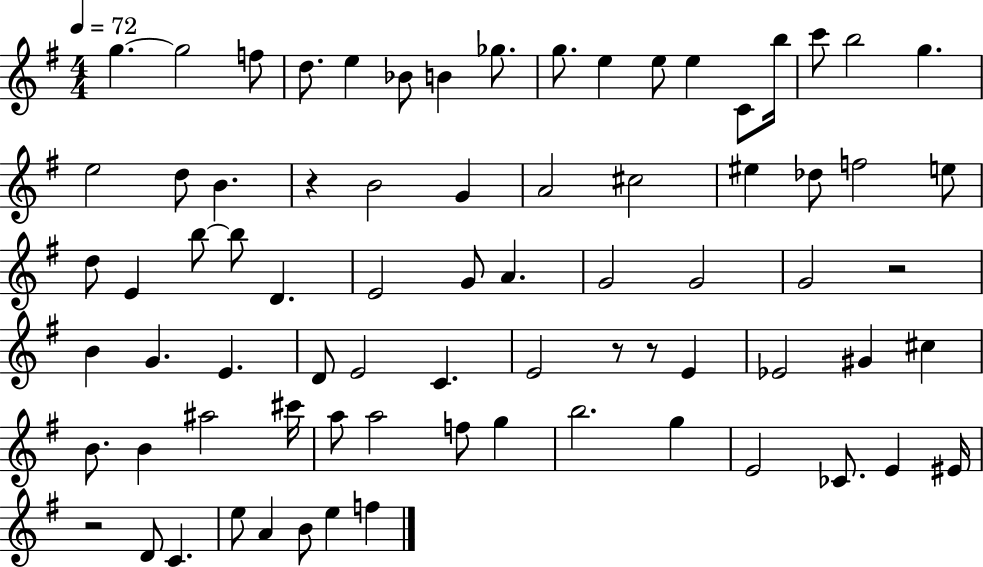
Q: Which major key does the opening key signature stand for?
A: G major